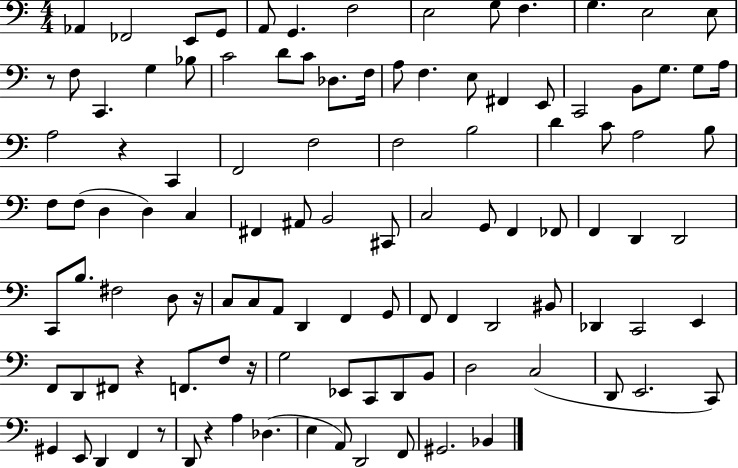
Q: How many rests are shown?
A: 7